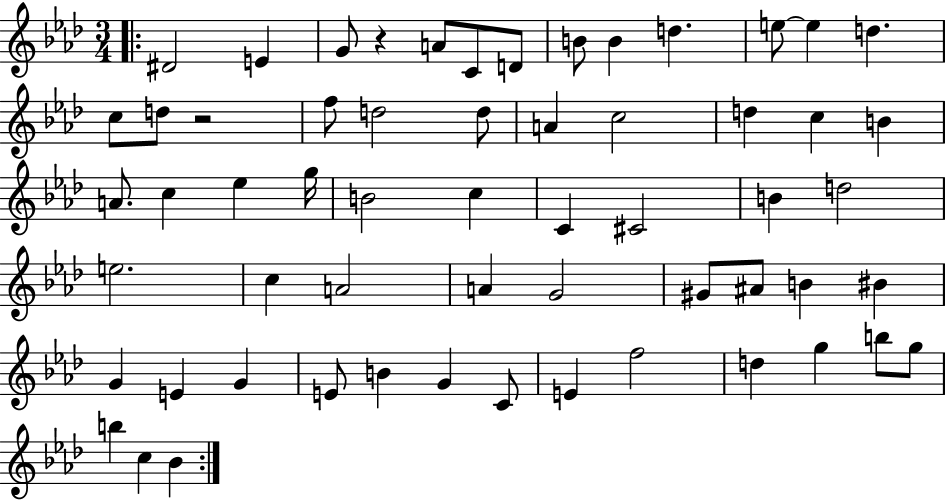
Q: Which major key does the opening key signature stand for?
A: Ab major